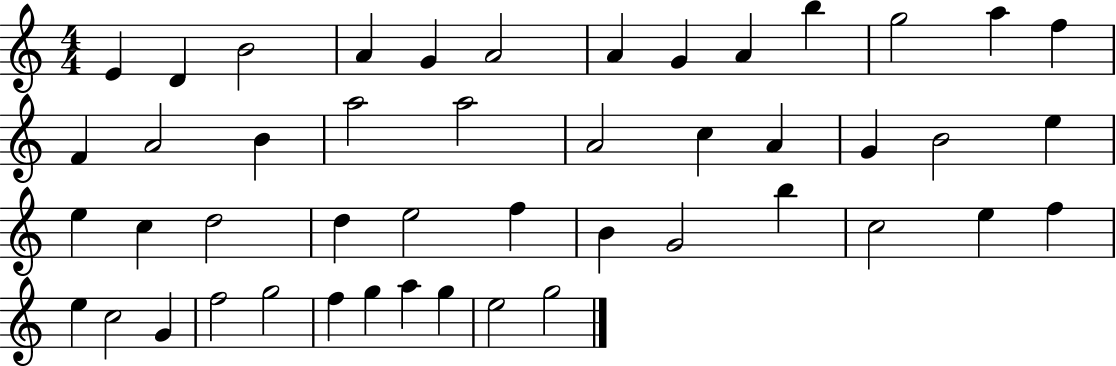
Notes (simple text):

E4/q D4/q B4/h A4/q G4/q A4/h A4/q G4/q A4/q B5/q G5/h A5/q F5/q F4/q A4/h B4/q A5/h A5/h A4/h C5/q A4/q G4/q B4/h E5/q E5/q C5/q D5/h D5/q E5/h F5/q B4/q G4/h B5/q C5/h E5/q F5/q E5/q C5/h G4/q F5/h G5/h F5/q G5/q A5/q G5/q E5/h G5/h